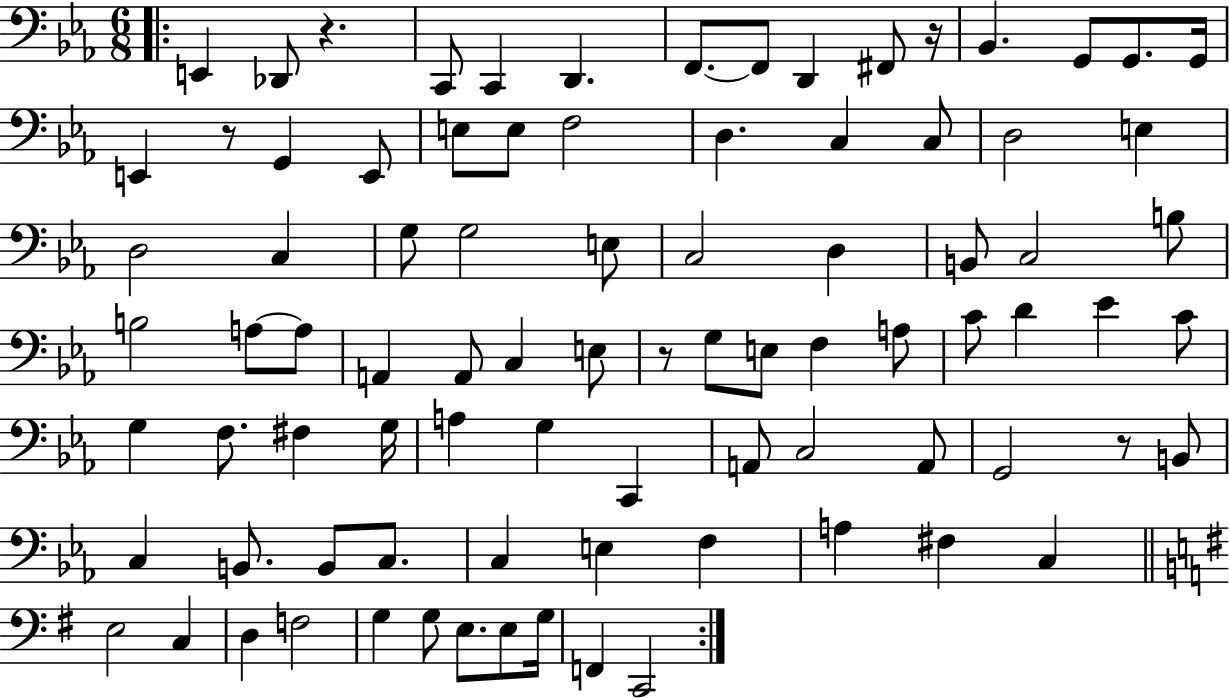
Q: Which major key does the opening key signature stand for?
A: Eb major